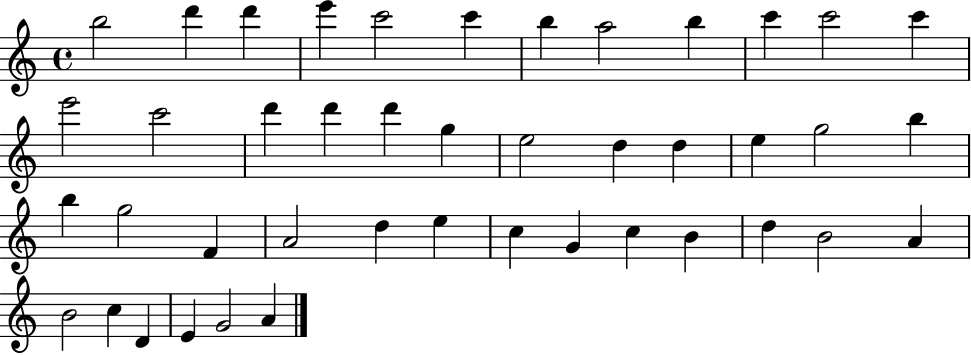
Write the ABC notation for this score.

X:1
T:
M:C
L:1/8
K:C
b4 d'2 d'2 | e'2 c'4 c'2 | b2 a4 b2 | c'2 c'4 c'2 |
e'4 c'4 | d'2 d'2 d'2 g2 | e4 d2 d2 | e2 g4 b2 |
b2 g4 F2 | A4 d2 e2 | c2 G2 c2 B2 | d2 B4 A2 |
B4 c2 D2 | E2 G4 A2 |]